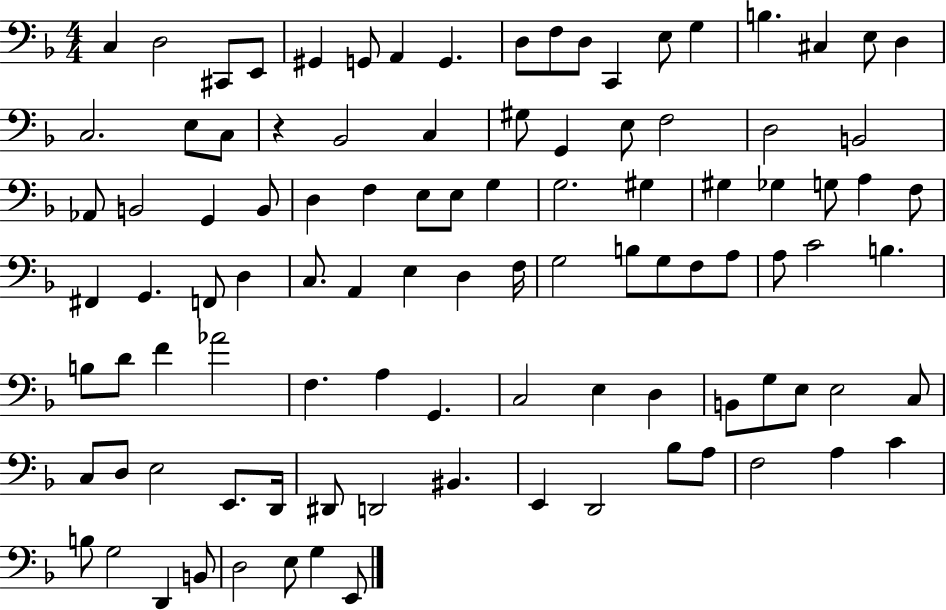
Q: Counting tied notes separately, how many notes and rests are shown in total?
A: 101